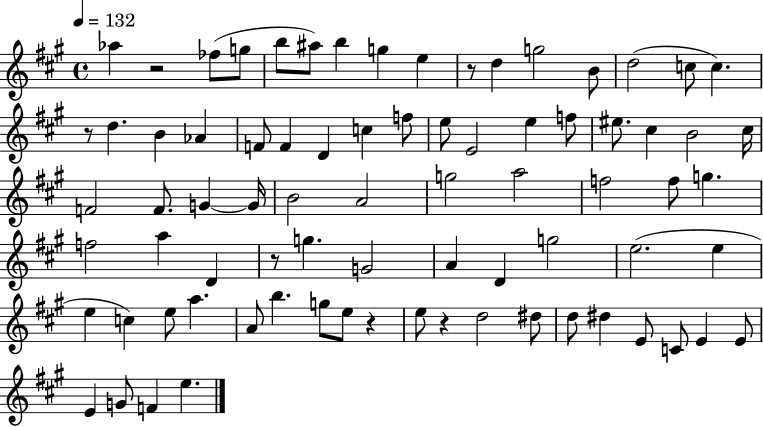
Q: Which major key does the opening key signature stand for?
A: A major